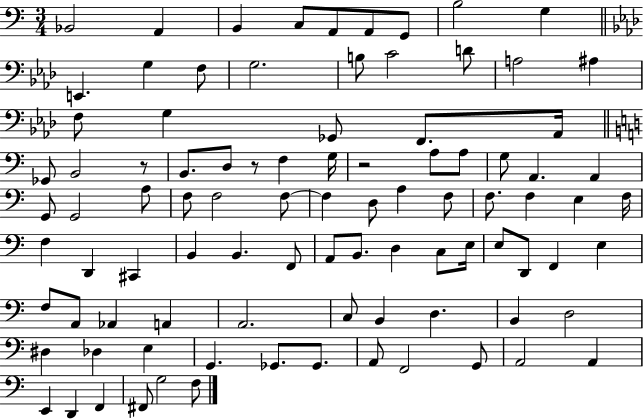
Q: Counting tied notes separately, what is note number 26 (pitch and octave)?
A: B2